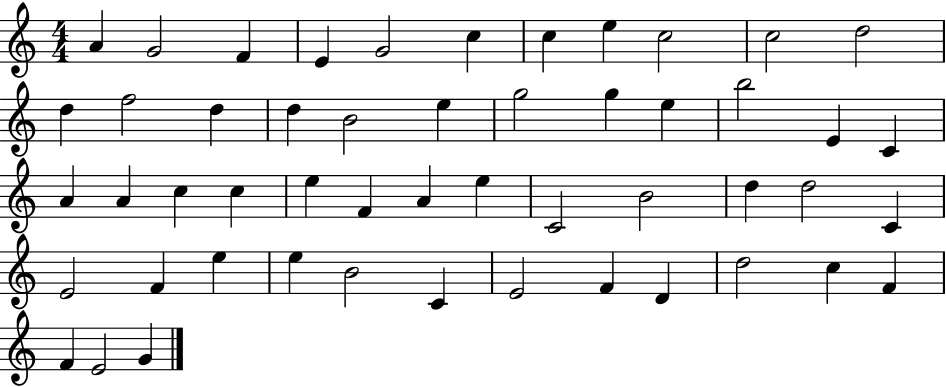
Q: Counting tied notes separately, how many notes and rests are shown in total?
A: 51